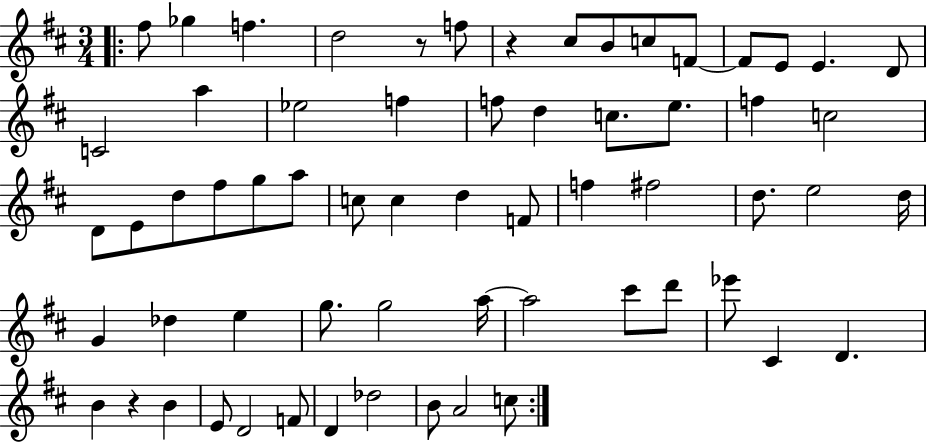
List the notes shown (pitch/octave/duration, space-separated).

F#5/e Gb5/q F5/q. D5/h R/e F5/e R/q C#5/e B4/e C5/e F4/e F4/e E4/e E4/q. D4/e C4/h A5/q Eb5/h F5/q F5/e D5/q C5/e. E5/e. F5/q C5/h D4/e E4/e D5/e F#5/e G5/e A5/e C5/e C5/q D5/q F4/e F5/q F#5/h D5/e. E5/h D5/s G4/q Db5/q E5/q G5/e. G5/h A5/s A5/h C#6/e D6/e Eb6/e C#4/q D4/q. B4/q R/q B4/q E4/e D4/h F4/e D4/q Db5/h B4/e A4/h C5/e